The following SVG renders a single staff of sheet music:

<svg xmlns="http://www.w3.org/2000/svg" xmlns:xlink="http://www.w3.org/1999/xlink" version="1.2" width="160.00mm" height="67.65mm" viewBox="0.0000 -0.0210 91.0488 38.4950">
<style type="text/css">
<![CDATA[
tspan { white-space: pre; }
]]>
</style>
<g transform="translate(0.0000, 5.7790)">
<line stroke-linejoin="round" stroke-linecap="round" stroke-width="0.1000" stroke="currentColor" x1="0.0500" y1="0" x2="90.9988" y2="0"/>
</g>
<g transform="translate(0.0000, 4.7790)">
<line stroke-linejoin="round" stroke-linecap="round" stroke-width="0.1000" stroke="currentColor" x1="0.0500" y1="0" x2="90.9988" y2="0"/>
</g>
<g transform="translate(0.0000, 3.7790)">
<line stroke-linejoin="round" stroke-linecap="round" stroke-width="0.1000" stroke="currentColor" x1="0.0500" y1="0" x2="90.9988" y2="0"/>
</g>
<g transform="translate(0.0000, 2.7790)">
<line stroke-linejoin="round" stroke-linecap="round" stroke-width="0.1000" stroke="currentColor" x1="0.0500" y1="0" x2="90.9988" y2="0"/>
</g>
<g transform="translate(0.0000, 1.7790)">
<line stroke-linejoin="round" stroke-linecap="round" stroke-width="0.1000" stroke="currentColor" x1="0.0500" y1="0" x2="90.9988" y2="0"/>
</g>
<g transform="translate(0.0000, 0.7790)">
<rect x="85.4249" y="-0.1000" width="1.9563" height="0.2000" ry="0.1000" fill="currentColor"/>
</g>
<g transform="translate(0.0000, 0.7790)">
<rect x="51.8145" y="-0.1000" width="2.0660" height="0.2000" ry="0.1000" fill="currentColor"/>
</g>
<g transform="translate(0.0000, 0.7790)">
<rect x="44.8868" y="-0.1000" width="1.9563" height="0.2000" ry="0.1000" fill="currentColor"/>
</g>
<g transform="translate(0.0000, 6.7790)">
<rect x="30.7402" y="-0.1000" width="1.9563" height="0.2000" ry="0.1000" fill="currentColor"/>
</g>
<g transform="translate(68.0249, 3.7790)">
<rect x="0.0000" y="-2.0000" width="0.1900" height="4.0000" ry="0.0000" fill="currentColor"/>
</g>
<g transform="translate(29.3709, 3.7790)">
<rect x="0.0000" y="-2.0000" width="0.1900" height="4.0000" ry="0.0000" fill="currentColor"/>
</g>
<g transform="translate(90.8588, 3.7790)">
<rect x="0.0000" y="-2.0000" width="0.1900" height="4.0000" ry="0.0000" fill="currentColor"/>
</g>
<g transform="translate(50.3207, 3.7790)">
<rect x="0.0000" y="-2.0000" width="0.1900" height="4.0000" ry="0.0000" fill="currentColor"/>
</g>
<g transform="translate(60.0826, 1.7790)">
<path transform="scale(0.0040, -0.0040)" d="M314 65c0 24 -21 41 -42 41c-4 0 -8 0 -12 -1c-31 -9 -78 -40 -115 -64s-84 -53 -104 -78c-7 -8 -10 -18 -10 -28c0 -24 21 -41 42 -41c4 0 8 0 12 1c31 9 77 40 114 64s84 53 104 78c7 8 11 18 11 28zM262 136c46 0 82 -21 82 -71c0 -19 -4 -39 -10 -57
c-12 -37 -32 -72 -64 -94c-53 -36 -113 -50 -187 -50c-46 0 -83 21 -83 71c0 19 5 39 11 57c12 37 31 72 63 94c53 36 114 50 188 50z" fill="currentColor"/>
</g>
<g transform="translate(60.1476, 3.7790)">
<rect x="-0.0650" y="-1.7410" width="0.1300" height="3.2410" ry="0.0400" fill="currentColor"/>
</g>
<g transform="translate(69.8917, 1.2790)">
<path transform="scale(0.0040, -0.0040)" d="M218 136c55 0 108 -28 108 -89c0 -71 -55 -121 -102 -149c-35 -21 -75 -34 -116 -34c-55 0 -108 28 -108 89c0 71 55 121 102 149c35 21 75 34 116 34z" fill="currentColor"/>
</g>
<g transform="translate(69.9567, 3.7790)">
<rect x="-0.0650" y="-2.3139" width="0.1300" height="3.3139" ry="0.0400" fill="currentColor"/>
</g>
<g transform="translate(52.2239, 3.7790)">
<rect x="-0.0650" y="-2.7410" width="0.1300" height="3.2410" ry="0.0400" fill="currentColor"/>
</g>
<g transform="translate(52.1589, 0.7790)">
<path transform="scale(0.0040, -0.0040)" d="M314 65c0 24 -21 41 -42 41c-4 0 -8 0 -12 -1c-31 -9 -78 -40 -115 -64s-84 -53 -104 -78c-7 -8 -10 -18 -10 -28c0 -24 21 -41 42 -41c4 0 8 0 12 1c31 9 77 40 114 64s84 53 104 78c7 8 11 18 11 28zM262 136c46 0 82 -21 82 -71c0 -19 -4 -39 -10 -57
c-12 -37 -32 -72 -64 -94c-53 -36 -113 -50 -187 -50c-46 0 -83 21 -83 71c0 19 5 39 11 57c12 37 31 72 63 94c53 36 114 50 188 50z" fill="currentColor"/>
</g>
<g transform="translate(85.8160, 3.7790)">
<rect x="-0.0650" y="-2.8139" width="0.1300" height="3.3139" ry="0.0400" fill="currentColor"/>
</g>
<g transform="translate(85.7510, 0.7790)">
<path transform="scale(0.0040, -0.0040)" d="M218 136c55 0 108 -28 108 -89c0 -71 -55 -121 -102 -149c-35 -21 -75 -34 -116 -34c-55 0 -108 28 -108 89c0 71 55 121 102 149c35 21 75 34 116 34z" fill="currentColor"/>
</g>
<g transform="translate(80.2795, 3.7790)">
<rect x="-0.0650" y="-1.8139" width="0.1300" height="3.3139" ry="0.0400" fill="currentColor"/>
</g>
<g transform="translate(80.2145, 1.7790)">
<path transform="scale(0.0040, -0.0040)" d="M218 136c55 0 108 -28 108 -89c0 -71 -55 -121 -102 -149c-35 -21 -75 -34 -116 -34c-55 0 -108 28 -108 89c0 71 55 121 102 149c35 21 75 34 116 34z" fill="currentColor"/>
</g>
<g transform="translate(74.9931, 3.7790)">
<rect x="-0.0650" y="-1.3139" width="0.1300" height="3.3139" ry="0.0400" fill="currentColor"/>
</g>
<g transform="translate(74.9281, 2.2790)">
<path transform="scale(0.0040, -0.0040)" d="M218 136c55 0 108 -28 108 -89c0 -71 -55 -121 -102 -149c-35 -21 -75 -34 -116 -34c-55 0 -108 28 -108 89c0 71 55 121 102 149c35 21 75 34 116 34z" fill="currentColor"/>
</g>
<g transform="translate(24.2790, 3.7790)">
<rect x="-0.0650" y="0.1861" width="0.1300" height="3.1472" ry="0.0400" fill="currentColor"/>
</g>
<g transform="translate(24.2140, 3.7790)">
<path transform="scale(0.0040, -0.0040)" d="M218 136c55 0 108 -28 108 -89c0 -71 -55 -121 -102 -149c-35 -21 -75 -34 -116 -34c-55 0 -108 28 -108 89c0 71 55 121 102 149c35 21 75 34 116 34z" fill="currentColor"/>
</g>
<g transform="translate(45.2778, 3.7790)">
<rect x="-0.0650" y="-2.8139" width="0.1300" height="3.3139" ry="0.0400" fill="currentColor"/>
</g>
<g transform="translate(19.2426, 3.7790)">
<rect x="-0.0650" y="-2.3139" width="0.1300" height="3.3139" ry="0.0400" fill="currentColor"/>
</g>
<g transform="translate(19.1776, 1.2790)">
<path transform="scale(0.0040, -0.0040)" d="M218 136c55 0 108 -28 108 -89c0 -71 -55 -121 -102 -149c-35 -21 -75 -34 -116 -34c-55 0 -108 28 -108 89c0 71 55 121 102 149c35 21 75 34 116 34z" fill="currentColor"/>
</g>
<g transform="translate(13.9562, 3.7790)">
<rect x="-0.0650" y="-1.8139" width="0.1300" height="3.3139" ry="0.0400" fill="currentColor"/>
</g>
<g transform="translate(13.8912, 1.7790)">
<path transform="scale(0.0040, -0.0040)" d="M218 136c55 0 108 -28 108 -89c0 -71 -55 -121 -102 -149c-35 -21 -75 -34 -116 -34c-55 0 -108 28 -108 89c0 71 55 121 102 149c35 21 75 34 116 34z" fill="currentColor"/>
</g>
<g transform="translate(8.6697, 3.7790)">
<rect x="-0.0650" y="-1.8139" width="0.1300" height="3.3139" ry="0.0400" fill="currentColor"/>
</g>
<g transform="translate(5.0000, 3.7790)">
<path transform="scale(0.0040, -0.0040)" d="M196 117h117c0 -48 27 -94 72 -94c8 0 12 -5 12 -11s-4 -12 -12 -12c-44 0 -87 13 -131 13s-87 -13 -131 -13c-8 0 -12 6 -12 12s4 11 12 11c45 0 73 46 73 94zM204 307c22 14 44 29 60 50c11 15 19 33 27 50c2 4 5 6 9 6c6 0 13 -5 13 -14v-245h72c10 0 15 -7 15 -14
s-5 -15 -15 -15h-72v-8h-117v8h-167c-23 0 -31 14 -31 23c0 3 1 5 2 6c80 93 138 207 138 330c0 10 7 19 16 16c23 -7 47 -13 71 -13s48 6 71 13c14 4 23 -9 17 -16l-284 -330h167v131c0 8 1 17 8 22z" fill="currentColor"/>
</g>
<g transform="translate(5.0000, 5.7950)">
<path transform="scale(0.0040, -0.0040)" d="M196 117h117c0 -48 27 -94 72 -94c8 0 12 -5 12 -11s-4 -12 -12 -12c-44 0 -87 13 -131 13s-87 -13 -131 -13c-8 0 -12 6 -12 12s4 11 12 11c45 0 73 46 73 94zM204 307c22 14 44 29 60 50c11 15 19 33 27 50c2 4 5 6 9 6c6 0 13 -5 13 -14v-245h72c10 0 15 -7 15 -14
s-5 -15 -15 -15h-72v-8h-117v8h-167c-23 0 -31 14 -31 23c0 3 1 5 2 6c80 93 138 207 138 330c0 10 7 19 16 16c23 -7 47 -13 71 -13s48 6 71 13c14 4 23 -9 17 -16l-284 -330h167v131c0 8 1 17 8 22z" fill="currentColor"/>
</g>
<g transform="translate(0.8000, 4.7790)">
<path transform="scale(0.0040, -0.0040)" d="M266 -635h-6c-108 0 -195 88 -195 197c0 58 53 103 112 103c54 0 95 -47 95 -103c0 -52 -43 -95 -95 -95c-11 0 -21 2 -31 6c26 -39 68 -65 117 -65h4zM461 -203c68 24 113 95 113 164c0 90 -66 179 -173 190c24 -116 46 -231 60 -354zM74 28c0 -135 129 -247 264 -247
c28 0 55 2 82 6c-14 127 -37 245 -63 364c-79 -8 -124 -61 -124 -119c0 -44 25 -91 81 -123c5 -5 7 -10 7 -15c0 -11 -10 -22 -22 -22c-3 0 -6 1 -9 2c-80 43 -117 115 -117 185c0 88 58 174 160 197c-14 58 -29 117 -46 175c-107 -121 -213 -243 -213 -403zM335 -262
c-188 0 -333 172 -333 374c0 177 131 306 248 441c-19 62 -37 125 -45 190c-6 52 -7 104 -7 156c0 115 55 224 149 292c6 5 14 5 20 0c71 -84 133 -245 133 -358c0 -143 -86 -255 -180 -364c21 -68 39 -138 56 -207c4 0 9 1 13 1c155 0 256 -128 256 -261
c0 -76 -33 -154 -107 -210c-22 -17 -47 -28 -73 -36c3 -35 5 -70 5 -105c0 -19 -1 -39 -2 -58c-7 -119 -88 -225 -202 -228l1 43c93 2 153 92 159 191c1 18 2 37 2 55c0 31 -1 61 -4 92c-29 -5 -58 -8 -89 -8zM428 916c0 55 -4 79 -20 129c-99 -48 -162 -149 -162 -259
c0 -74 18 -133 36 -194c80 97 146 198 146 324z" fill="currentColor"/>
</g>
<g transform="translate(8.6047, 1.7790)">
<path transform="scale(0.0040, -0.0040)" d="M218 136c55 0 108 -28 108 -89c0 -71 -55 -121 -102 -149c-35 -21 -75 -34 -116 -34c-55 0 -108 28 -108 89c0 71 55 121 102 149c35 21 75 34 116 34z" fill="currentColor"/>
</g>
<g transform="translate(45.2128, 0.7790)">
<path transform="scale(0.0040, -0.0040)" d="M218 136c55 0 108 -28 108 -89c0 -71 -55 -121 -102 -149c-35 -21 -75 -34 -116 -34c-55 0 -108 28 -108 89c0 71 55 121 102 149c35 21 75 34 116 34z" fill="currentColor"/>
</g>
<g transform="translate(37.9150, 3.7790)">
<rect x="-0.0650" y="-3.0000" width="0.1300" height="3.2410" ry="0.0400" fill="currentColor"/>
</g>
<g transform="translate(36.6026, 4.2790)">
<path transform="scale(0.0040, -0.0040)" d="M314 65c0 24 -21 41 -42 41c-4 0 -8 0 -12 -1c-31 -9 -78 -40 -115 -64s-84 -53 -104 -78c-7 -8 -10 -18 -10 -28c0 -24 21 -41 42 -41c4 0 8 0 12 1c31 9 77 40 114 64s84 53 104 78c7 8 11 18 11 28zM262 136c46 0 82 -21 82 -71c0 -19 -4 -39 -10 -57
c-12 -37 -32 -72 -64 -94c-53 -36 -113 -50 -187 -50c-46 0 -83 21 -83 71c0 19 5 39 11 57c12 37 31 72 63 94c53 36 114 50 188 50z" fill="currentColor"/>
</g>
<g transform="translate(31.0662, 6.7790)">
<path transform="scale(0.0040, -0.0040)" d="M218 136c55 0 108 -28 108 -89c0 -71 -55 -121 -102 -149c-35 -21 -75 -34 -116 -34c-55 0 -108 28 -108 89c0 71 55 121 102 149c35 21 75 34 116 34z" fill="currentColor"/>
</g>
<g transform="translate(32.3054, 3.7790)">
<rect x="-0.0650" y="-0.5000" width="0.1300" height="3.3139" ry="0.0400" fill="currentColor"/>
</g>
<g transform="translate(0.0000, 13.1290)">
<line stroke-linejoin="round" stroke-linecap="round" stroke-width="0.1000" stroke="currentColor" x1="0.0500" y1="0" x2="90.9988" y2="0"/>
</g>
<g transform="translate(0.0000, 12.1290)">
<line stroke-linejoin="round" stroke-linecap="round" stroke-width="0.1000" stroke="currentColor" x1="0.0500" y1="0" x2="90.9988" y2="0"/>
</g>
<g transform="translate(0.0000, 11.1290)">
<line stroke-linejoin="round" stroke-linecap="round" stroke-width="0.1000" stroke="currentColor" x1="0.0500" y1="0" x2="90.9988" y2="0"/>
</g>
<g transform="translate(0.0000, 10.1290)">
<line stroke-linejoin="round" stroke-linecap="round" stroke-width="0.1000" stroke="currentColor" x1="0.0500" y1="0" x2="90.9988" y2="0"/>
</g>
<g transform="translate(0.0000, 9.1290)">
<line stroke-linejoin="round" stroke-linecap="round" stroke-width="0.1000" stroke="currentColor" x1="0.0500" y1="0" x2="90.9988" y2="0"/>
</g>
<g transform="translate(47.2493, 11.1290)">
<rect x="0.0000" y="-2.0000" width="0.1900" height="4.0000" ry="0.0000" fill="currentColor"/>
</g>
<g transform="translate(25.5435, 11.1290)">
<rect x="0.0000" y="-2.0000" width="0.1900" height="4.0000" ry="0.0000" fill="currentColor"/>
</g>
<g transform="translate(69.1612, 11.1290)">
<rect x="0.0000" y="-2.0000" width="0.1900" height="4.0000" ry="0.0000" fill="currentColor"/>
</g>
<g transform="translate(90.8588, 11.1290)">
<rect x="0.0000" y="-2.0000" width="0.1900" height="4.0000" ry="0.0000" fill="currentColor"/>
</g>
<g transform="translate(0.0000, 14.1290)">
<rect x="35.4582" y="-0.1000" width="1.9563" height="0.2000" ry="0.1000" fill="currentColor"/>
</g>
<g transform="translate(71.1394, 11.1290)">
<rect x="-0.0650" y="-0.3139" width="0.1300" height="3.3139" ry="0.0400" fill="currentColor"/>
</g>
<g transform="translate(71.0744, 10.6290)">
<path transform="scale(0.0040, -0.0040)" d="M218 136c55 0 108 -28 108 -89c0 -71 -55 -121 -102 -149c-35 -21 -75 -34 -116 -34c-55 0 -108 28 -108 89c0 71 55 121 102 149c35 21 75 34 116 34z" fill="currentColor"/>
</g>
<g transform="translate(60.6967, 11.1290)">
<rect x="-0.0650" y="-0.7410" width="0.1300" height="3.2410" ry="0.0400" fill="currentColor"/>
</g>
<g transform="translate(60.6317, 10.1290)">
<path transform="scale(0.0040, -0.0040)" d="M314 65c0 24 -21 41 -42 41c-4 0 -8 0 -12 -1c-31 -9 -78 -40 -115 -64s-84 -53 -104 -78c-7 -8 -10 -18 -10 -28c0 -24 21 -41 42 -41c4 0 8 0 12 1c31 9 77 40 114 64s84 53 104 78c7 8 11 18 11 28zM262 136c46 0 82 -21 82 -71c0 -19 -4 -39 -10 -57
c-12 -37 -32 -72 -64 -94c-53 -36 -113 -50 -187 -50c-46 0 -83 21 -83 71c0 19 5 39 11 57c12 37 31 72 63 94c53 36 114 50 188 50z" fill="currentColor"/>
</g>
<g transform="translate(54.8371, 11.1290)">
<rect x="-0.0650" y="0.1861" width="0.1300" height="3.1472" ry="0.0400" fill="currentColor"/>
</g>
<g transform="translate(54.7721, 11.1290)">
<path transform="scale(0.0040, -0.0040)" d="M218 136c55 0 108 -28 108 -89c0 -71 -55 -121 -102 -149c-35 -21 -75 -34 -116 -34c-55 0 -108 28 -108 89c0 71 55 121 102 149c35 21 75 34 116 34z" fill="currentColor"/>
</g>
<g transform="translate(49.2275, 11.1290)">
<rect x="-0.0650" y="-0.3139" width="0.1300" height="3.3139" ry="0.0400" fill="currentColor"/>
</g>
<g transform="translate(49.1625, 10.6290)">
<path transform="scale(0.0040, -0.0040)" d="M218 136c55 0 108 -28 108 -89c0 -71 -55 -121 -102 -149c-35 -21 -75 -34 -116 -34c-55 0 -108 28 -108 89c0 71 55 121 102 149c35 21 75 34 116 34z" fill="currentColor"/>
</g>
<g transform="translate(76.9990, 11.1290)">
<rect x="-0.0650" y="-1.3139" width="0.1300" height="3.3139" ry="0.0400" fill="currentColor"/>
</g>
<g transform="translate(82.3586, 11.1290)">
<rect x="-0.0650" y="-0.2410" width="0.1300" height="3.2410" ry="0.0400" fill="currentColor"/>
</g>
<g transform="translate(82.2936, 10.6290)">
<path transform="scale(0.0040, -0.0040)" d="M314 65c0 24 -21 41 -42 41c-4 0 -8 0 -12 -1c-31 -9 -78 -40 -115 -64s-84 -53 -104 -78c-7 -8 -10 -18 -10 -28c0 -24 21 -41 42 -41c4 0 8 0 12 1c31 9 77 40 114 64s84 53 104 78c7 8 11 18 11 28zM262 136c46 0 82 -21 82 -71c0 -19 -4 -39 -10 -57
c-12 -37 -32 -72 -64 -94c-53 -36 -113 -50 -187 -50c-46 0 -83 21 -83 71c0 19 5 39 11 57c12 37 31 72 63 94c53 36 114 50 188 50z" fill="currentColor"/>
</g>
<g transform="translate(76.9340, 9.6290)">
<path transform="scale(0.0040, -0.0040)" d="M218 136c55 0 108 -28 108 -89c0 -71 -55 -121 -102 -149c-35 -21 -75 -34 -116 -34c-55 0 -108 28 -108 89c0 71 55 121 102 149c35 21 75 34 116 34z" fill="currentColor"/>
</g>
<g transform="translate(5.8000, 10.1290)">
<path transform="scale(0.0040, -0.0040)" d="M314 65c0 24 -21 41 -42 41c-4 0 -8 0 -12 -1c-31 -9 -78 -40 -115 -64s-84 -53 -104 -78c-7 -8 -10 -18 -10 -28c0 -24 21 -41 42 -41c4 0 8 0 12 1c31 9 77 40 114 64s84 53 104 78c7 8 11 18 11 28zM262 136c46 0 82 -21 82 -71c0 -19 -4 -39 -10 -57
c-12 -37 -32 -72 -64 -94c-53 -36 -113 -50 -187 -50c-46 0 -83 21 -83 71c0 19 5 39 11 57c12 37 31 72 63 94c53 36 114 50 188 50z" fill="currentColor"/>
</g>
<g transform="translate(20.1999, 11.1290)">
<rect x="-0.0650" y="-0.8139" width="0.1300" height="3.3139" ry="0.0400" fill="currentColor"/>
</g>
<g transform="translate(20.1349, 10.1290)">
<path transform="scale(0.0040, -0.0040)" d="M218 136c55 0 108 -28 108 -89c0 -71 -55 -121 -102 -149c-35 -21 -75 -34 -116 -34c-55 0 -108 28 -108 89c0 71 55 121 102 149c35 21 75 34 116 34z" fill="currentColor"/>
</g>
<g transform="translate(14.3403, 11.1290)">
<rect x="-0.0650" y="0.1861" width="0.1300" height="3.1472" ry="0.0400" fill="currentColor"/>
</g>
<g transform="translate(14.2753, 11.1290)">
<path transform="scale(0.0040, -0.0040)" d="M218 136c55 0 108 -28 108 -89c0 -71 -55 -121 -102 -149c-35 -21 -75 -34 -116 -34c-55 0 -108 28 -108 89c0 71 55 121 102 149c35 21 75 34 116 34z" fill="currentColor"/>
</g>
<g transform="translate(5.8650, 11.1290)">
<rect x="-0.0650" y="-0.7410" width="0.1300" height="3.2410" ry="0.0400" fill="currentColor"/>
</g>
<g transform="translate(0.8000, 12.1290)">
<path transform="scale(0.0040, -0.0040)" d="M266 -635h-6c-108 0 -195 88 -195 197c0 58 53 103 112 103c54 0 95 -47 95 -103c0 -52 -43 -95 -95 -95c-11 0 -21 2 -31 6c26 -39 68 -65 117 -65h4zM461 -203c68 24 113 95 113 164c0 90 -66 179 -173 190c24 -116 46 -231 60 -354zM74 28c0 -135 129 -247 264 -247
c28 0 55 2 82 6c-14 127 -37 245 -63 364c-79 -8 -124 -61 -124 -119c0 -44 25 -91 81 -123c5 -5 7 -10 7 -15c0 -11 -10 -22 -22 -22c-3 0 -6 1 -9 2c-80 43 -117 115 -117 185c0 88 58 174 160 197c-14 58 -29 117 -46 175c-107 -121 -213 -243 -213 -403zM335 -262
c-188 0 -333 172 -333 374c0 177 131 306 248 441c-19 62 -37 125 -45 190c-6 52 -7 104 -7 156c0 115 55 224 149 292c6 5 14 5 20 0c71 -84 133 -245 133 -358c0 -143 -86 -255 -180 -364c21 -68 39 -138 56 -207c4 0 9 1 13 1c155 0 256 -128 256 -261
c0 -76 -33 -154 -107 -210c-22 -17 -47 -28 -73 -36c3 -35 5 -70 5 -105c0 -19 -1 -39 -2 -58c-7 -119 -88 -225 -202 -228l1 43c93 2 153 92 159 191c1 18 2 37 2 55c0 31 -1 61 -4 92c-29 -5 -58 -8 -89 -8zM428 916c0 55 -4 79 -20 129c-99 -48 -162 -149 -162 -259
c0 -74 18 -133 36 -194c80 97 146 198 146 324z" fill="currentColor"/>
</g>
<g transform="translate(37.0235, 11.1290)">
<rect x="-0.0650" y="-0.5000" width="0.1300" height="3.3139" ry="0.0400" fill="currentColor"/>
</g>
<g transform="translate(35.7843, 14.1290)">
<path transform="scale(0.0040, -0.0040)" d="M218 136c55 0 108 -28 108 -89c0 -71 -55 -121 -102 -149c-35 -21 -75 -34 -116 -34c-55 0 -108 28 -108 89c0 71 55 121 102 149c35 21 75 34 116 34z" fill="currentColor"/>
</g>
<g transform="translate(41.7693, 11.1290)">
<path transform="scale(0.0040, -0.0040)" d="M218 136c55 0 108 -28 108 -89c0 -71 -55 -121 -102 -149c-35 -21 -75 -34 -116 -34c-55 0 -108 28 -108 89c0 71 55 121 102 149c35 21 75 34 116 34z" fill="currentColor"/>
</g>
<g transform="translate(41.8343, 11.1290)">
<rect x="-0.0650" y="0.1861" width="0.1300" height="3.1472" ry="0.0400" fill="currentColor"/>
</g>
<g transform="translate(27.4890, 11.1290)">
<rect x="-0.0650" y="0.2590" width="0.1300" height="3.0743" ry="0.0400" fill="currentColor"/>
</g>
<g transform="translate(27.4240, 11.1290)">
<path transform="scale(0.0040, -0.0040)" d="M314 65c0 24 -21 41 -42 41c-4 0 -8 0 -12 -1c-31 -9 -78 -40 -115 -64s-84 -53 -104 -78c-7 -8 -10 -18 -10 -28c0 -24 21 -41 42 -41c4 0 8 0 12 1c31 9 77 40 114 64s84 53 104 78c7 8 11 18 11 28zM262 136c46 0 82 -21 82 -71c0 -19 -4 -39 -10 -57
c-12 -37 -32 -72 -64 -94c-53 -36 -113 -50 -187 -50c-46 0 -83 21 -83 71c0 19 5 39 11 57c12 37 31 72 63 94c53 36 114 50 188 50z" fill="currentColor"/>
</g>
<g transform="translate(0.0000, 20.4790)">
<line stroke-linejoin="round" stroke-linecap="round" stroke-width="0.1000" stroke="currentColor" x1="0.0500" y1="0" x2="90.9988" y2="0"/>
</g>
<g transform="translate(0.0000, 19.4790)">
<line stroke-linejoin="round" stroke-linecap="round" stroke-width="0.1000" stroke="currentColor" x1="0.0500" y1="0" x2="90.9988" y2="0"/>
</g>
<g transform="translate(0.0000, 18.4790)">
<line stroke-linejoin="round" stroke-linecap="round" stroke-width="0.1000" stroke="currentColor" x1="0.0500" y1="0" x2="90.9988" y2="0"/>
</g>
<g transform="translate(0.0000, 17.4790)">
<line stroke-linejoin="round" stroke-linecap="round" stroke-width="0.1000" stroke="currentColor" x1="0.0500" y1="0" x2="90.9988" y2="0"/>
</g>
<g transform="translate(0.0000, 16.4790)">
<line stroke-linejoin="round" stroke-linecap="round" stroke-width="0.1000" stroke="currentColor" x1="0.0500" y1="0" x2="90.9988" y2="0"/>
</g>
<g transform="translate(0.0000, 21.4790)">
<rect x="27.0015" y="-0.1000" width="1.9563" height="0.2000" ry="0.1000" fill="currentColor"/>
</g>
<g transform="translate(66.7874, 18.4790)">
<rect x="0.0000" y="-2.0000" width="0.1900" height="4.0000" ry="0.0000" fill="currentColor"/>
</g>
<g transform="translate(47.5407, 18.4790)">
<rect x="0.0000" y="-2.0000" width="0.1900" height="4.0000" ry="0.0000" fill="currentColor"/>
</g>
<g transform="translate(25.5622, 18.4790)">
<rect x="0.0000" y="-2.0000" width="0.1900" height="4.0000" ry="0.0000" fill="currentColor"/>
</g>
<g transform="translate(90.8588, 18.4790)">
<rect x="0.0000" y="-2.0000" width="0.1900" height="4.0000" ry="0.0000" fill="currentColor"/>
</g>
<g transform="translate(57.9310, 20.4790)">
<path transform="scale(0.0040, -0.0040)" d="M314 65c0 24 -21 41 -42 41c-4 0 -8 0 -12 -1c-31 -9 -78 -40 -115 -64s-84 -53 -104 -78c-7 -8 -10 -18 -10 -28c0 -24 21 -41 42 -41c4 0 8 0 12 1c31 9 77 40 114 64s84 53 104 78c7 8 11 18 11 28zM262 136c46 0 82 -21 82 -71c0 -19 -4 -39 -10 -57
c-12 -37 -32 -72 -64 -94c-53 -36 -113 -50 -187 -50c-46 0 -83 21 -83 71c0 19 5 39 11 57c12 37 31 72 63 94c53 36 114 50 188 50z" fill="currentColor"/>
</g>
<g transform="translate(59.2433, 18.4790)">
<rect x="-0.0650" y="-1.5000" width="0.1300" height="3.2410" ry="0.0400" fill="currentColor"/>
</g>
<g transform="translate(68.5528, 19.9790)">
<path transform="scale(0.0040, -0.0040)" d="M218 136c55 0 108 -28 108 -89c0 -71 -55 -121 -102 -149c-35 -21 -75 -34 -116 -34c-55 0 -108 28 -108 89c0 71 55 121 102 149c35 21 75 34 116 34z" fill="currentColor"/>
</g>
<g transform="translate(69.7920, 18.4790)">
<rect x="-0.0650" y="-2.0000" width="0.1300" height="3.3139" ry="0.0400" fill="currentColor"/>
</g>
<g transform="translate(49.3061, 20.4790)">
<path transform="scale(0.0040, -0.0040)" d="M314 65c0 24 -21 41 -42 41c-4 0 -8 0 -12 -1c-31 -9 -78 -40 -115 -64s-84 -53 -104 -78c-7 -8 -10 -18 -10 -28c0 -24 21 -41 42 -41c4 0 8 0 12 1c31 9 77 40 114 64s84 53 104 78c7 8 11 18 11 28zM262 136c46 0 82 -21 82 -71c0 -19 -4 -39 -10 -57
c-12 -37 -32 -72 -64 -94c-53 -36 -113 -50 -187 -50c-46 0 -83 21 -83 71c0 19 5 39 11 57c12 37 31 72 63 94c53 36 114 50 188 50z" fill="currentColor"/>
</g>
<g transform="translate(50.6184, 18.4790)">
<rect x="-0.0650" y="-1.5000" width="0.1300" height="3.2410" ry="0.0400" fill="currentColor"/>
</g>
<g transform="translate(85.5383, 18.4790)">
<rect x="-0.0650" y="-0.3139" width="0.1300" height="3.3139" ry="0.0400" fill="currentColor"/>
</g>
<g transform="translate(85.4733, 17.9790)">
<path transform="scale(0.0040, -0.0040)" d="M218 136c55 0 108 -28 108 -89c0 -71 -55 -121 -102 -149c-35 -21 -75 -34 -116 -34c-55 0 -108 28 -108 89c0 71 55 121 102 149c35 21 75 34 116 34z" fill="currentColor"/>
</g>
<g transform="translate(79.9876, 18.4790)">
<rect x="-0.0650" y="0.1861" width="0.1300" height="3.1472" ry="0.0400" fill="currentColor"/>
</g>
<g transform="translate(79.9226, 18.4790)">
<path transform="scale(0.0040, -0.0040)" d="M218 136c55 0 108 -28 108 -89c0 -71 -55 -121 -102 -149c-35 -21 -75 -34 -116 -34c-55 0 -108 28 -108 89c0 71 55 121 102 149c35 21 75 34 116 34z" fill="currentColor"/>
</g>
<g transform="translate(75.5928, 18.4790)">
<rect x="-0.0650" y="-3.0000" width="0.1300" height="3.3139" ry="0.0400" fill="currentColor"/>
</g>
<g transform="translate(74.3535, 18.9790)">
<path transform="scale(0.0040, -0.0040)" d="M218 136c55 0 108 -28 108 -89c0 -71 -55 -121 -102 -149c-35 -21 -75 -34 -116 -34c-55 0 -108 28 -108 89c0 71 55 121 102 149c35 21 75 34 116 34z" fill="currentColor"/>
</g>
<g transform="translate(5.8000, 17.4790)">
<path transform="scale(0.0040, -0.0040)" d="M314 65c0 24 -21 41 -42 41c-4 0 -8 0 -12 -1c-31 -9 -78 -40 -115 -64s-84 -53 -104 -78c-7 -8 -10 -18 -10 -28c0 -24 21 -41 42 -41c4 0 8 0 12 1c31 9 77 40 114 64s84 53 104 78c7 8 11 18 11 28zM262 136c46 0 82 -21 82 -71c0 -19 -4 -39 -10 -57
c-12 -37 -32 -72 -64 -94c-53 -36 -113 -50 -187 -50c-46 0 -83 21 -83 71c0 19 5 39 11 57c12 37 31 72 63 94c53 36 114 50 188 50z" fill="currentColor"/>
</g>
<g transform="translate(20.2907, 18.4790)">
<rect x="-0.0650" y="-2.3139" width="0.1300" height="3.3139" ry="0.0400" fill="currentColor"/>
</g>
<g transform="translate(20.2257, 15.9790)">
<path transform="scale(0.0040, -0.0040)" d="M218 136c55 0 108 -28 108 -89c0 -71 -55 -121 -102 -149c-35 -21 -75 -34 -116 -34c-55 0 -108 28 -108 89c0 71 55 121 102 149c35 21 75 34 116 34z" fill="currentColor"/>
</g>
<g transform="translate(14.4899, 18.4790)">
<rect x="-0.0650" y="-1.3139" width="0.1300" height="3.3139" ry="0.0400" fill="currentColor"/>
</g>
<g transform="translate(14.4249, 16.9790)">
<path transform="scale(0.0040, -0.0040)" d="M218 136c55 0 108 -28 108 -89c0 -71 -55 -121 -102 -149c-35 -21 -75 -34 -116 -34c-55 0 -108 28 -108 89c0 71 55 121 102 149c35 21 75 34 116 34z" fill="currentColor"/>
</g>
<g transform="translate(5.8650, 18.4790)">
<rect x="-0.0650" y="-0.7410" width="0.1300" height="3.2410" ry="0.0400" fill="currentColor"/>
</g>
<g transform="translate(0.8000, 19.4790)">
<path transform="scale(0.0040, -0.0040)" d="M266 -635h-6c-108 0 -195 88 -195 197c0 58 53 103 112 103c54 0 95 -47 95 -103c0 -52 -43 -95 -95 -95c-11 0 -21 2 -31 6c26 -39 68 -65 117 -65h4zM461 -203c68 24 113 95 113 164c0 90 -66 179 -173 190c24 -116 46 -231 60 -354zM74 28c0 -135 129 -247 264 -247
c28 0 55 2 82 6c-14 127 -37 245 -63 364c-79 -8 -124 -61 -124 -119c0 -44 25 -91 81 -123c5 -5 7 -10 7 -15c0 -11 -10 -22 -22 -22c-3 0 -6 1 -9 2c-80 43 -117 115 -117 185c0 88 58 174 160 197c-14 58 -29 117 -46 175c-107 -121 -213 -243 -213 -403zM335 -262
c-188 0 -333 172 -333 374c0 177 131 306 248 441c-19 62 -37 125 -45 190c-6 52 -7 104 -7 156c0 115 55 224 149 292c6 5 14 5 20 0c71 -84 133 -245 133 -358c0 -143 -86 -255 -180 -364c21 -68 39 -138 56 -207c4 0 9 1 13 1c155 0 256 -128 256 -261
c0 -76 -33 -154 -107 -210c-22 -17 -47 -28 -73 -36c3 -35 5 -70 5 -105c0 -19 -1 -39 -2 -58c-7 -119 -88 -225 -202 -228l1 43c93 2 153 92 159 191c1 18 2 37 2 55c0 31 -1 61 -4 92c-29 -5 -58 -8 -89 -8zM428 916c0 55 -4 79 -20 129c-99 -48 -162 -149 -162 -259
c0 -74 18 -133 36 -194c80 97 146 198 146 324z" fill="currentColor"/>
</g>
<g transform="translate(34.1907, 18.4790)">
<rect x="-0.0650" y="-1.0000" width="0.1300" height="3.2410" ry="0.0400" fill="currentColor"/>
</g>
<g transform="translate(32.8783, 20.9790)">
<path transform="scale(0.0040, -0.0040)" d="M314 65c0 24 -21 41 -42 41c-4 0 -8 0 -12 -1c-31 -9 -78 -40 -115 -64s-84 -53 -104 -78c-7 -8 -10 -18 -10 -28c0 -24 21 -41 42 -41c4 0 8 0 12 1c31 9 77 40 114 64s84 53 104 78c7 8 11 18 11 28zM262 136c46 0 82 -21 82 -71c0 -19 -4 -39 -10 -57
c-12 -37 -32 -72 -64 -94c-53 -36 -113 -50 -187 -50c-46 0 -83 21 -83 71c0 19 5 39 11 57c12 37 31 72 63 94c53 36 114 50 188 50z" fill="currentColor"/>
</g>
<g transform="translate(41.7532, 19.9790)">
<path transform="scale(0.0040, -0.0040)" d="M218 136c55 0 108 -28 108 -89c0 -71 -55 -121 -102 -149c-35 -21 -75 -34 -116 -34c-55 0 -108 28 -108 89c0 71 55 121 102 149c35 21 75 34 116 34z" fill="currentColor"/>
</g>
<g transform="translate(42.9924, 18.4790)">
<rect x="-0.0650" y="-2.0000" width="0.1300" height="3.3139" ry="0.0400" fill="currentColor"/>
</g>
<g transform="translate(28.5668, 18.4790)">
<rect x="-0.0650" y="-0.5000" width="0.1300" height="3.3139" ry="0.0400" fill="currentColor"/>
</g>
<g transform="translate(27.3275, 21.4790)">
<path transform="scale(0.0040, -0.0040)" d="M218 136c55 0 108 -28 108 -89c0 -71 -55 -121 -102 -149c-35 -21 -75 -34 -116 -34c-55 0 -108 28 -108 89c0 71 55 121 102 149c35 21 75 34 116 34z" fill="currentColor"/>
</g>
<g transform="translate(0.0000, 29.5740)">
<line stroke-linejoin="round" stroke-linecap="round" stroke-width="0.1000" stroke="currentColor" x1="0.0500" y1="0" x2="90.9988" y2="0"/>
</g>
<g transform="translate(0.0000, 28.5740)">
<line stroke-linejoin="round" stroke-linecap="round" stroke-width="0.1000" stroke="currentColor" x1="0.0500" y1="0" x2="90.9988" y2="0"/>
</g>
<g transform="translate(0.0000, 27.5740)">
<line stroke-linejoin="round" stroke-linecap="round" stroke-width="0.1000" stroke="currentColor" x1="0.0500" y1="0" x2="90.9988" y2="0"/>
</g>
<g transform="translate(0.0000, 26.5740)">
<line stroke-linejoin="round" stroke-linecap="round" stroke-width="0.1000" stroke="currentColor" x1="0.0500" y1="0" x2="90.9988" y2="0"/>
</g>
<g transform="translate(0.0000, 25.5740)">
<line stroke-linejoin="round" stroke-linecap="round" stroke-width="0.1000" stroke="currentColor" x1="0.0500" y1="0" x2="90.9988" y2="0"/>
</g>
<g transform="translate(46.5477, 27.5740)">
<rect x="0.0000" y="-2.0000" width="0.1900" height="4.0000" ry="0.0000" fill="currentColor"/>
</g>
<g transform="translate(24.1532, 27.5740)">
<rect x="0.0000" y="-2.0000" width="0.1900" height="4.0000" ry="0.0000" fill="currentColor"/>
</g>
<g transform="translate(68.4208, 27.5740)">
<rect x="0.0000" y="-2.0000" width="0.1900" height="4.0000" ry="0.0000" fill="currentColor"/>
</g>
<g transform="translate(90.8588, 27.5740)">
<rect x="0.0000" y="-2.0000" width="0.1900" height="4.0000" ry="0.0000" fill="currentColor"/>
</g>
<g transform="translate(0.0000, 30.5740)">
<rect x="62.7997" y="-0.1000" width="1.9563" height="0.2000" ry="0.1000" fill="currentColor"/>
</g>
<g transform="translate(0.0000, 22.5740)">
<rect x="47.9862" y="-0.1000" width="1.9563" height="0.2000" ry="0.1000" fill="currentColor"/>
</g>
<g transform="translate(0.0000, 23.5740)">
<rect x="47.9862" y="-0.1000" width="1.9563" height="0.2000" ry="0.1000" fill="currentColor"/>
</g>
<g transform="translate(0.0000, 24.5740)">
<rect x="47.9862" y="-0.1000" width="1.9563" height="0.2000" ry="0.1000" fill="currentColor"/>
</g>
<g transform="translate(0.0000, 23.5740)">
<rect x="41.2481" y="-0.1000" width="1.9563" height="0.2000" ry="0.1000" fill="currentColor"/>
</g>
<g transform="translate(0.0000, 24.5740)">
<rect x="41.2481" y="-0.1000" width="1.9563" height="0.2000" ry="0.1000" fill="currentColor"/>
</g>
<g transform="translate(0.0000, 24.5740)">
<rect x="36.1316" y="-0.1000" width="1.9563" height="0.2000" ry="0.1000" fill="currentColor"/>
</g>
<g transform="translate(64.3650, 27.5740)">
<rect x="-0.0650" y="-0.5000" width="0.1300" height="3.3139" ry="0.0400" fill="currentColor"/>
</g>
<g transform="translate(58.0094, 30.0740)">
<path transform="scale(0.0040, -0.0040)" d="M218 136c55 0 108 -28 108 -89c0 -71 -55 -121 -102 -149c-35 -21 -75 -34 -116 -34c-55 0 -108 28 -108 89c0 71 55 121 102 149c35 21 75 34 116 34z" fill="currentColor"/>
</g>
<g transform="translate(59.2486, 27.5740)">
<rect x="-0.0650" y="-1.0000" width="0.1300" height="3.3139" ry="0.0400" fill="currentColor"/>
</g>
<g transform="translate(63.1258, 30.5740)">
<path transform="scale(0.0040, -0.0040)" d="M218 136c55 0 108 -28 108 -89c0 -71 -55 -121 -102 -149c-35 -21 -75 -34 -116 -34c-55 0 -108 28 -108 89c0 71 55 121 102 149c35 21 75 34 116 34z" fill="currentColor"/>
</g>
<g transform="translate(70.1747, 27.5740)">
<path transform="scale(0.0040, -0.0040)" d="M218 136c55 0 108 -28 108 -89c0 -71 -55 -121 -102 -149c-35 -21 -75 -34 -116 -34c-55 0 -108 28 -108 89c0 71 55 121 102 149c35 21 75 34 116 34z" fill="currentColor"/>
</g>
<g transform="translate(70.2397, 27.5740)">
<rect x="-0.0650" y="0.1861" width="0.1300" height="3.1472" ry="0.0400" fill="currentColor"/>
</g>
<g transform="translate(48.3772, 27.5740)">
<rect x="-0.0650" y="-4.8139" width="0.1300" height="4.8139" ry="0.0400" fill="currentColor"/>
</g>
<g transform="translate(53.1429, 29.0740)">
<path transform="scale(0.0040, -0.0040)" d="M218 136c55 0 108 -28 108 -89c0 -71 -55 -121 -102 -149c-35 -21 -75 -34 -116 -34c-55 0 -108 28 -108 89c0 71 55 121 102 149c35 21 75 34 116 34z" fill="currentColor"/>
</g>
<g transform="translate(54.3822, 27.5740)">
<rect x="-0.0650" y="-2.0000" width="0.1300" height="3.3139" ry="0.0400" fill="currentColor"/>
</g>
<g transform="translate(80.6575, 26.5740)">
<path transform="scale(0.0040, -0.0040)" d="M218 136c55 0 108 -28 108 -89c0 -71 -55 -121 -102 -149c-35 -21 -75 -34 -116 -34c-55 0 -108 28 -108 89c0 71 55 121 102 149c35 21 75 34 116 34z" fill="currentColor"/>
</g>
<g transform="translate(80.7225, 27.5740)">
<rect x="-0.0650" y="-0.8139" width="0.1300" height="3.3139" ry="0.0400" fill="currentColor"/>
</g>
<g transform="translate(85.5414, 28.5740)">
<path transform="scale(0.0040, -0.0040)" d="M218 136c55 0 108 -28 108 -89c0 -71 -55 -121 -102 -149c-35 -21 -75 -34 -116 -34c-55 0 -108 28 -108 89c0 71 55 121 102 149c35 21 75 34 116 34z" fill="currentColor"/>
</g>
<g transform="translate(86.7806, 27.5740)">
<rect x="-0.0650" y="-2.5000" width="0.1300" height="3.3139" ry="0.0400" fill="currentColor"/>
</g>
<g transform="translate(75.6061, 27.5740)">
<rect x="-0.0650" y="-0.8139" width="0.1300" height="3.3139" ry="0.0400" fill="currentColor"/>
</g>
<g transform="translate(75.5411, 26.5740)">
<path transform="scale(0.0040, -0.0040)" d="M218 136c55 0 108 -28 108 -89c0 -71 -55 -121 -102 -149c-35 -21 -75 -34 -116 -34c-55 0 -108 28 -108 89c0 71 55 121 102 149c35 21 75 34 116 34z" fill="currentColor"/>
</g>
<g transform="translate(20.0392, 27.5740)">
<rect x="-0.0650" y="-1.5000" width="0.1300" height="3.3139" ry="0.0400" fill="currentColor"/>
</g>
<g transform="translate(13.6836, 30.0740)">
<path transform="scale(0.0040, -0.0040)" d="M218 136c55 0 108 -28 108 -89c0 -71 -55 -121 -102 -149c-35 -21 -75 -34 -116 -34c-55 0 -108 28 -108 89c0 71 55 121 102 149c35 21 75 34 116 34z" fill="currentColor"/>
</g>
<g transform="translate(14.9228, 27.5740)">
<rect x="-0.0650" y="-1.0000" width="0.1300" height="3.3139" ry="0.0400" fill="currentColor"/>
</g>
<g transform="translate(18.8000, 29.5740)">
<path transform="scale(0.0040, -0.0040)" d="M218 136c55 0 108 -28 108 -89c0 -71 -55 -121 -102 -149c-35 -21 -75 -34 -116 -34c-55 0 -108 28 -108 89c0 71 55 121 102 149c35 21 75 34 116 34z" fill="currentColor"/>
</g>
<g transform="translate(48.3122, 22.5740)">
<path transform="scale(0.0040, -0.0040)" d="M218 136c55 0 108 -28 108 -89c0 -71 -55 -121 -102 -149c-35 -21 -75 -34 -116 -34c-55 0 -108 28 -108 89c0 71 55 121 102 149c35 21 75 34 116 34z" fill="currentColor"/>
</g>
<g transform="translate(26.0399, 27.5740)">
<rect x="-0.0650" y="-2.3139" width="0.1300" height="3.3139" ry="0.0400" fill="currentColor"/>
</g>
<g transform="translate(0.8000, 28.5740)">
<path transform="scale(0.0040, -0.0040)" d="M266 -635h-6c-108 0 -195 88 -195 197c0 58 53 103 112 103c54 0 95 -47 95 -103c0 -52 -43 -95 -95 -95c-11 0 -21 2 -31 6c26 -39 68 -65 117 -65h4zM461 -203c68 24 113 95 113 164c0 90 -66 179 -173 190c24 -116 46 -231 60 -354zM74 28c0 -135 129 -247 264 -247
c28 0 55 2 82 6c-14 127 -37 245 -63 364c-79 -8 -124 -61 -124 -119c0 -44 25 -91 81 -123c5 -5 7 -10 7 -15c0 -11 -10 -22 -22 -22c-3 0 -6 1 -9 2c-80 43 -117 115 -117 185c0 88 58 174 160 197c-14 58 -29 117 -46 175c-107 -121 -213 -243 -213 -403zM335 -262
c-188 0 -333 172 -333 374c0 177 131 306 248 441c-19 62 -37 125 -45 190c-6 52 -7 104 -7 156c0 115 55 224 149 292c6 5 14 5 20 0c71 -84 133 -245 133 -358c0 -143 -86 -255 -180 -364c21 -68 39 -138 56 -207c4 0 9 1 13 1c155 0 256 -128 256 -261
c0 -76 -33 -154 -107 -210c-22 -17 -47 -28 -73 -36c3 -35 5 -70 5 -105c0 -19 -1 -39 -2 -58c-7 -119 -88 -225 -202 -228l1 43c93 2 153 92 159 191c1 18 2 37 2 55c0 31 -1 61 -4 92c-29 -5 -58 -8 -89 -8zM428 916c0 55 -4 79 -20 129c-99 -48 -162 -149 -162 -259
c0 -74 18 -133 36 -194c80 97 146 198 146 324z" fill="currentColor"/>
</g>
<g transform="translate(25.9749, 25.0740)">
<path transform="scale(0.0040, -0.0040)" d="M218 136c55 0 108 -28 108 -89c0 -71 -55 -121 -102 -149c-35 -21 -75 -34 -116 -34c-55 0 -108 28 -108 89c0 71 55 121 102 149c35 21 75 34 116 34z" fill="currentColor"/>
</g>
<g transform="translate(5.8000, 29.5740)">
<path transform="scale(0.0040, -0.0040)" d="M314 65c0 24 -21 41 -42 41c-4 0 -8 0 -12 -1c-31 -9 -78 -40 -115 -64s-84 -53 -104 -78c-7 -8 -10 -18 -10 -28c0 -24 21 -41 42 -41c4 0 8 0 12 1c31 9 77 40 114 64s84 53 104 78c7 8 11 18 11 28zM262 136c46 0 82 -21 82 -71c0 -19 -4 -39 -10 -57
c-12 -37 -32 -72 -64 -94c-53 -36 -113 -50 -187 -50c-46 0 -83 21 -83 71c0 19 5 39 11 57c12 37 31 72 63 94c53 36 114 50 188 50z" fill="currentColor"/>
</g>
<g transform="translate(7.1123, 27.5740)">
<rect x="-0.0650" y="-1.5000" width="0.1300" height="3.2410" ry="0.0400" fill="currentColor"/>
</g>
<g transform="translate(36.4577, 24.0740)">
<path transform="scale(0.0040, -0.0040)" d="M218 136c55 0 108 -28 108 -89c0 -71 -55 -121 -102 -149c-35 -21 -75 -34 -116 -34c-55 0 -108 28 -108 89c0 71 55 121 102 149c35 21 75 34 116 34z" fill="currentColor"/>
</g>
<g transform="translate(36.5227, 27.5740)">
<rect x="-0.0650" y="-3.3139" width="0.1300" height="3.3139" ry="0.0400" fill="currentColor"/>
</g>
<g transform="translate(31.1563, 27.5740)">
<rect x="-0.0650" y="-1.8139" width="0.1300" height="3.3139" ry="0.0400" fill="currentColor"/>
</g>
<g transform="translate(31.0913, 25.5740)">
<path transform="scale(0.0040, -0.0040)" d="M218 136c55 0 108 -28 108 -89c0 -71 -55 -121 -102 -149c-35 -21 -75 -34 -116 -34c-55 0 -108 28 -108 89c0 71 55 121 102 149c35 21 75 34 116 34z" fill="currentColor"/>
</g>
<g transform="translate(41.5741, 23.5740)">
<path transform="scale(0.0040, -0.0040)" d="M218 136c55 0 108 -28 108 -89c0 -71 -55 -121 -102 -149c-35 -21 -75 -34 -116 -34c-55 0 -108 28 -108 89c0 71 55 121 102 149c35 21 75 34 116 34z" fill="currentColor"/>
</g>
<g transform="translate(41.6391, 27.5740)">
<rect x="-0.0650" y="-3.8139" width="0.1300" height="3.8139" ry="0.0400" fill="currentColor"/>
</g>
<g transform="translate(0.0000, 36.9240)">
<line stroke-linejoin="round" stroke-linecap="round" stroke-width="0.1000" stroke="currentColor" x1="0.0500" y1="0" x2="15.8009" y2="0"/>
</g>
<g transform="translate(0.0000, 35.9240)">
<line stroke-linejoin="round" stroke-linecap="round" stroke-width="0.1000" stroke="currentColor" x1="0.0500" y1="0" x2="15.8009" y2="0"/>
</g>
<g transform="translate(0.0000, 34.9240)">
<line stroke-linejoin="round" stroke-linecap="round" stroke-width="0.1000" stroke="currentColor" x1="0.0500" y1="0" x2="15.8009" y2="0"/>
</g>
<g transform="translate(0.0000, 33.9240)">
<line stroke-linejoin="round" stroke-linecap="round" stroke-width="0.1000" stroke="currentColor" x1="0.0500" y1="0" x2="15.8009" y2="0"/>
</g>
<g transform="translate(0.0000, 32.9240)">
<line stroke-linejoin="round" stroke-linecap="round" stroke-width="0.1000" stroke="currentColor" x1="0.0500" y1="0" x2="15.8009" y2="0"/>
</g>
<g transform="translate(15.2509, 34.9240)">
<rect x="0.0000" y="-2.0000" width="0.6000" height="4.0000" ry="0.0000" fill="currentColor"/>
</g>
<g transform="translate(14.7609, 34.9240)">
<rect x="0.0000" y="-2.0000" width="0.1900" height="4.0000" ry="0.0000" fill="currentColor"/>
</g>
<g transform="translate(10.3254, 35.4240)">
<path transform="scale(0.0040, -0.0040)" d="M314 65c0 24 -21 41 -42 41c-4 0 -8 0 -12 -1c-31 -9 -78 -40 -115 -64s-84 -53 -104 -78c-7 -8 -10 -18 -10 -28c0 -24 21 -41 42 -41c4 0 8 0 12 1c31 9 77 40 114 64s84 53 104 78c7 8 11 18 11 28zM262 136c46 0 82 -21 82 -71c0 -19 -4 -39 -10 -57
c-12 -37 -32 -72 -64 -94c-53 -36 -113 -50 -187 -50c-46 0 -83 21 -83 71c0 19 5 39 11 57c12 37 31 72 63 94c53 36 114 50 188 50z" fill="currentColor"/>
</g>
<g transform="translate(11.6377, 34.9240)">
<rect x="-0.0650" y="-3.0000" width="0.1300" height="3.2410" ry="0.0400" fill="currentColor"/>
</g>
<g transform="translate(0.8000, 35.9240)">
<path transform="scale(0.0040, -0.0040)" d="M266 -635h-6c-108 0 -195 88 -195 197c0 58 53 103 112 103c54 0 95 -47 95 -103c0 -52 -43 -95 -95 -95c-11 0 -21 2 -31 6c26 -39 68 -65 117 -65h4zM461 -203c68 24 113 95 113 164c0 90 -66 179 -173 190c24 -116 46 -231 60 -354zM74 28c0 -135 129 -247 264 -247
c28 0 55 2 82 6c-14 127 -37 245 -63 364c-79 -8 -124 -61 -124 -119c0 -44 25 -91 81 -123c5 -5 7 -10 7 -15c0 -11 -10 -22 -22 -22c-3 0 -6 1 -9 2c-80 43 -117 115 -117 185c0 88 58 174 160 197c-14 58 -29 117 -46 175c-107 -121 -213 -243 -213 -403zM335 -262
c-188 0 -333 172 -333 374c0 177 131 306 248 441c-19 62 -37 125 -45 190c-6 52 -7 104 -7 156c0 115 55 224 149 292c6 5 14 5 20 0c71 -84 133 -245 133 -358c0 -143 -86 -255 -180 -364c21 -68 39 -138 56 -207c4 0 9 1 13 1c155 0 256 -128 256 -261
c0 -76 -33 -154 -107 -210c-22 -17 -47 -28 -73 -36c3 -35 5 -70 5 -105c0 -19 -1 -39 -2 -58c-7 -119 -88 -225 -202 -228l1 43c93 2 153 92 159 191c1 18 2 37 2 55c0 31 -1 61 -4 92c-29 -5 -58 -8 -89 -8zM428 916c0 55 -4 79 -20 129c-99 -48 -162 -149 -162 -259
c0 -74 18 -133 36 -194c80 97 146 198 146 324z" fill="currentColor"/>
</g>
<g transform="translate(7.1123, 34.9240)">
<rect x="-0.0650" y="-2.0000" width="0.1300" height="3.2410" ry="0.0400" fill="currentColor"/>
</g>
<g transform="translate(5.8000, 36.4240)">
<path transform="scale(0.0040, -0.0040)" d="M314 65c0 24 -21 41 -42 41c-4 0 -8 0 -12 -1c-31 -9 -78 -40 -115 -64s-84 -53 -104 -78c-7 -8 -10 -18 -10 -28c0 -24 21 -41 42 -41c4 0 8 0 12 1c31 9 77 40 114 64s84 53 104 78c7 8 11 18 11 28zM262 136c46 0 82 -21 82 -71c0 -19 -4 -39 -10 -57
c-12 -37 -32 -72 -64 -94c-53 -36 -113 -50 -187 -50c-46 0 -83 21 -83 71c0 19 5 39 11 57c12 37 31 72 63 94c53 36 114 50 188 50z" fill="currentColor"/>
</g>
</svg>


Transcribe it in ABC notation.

X:1
T:
M:4/4
L:1/8
K:C
f2 f2 g2 B2 | C2 A4 a2 | a4 f4 | g2 e2 f2 a2 |
d4 B2 d2 | B4 C2 B2 | c2 B2 d4 | c2 e2 c4 |
d4 e2 g2 | C2 D4 F2 | E4 E4 | F2 A2 B2 c2 |
E4 D2 E2 | g2 f2 b2 c'2 | e'2 F2 D2 C2 | B2 d2 d2 G2 |
F4 A4 |]